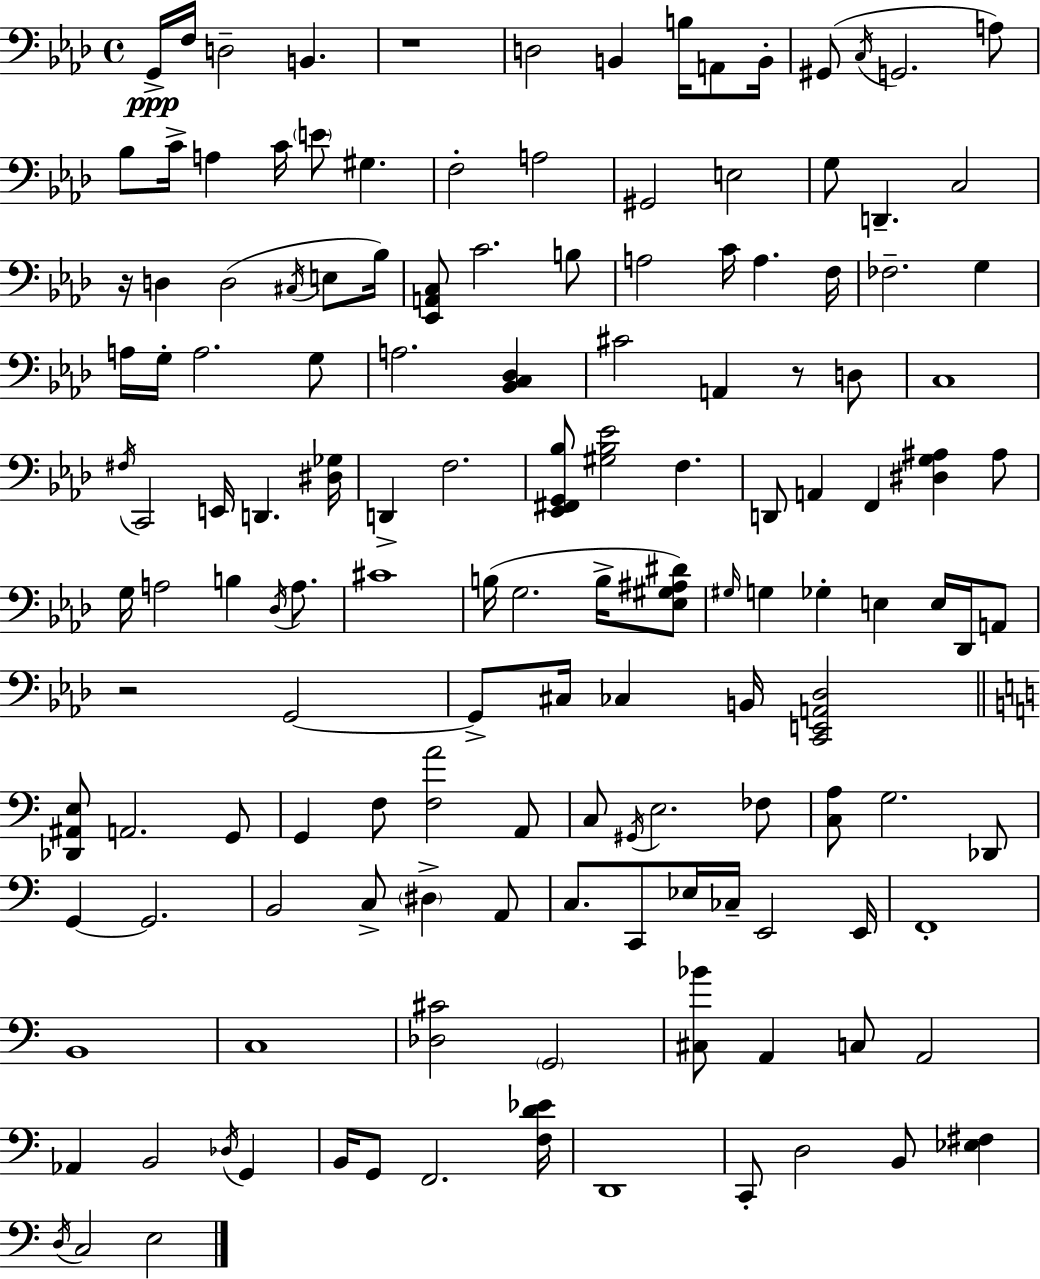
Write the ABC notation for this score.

X:1
T:
M:C
L:1/8
K:Fm clef=bass
!ppp!!accent!G,,/2 F,/2 !tenuto!=D,4 =B,,3 | z8 | =D,4 =B,,2 =B,/2 =A,, .=B,,/2 | (^G,, {/C,/2} =G,,6 =A,) |
B, !accent!C/2 =A,2 C/2 =E ^G,3 | .F,4 =A,4 | ^G,,4 =E,4 | G, !tenuto!=D,,3 C,4 |
z/2 =D,2 (=D,4 {/^C,/2} =E, B,/2) | [E,,=A,,C,] C6 =B, | =A,4 C/2 =A,3 F,/2 | !tenuto!_F,6 G,2 |
=A,/2 .G,/2 =A,6 G, | =A,6 [B,,C,D,]2 | ^C4 =A,,2 z =D, | C,8 |
{/^F,/2} C,,4 =E,,/2 =D,,3 [^D,_G,]/2 | !accent!=D,,2 F,6 | [E,,^F,,G,,B,] [^G,B,E]4 =F,3 | =D,, =A,,2 F,,2 [^D,G,^A,]2 ^A, |
G,/2 =A,4 =B,2 {/D,/2} =A,3/2 | ^C8 | (=B,/2 G,6 !accent!=B,/2 [E,^G,^A,^D]) | {^G,/2} =G,2 ._G,2 =E,2 =E,/2 D,,/2 =A,, |
z4 G,,4- | !accent!G,, ^C,/2 _C,2 =B,,/2 [=C,,=E,,=A,,D,]4 ||
K:C clef=bass
[_D,,^A,,E,] =A,,6 G,, | G,,2 F, [F,A]4 A,, | C, {/^G,,/2} E,6 _F, | [C,A,] G,6 _D,, |
G,,2- G,,6 | B,,4 !accent!C, !accent!^D,2 A,, | C,3/2 C,, _E,/2 !tenuto!_C,/2 =E,,4 =E,,/2 | .F,,8 |
B,,8 | C,8 | [_D,^C]4 G,,4 | [^C,_B] A,,2 =C, A,,4 |
_A,,2 B,,4 {/_D,/2} G,,2 | B,,/2 G,, F,,6 [F,D_E]/2 | D,,8 | .C,, D,4 B,, [_E,^F,]2 |
{/D,/2} C,4 E,4 |]